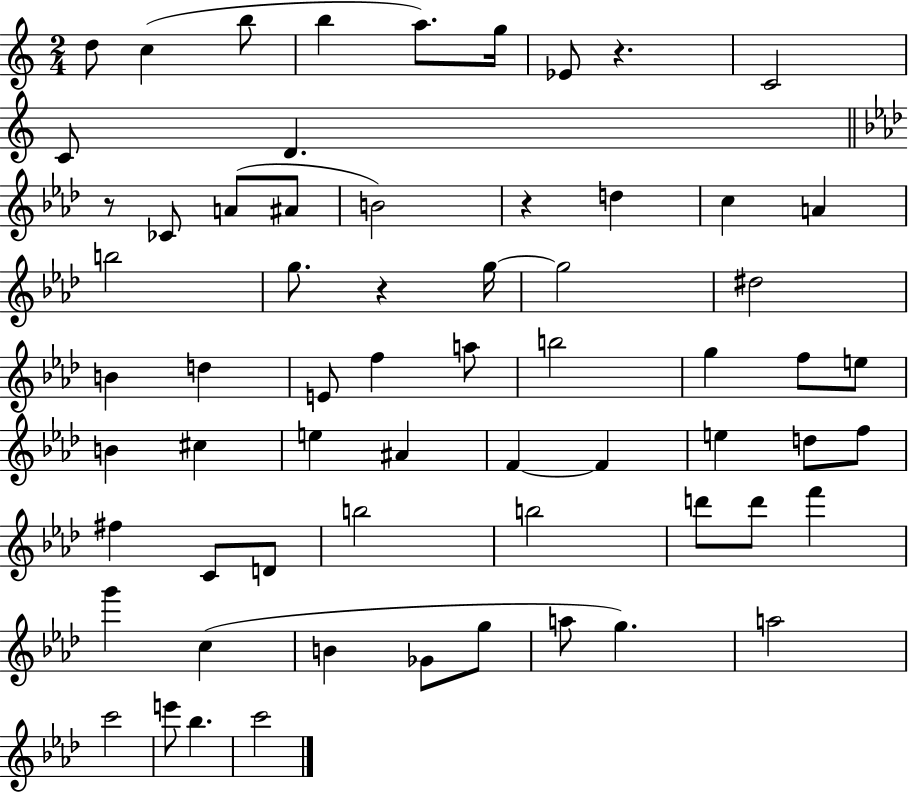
D5/e C5/q B5/e B5/q A5/e. G5/s Eb4/e R/q. C4/h C4/e D4/q. R/e Cb4/e A4/e A#4/e B4/h R/q D5/q C5/q A4/q B5/h G5/e. R/q G5/s G5/h D#5/h B4/q D5/q E4/e F5/q A5/e B5/h G5/q F5/e E5/e B4/q C#5/q E5/q A#4/q F4/q F4/q E5/q D5/e F5/e F#5/q C4/e D4/e B5/h B5/h D6/e D6/e F6/q G6/q C5/q B4/q Gb4/e G5/e A5/e G5/q. A5/h C6/h E6/e Bb5/q. C6/h